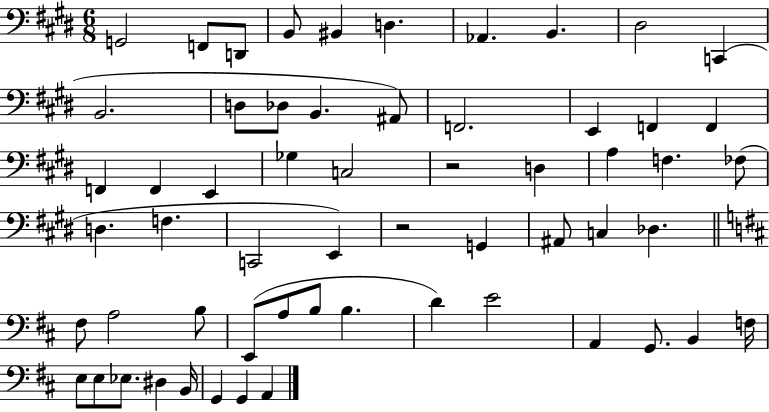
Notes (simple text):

G2/h F2/e D2/e B2/e B#2/q D3/q. Ab2/q. B2/q. D#3/h C2/q B2/h. D3/e Db3/e B2/q. A#2/e F2/h. E2/q F2/q F2/q F2/q F2/q E2/q Gb3/q C3/h R/h D3/q A3/q F3/q. Fb3/e D3/q. F3/q. C2/h E2/q R/h G2/q A#2/e C3/q Db3/q. F#3/e A3/h B3/e E2/e A3/e B3/e B3/q. D4/q E4/h A2/q G2/e. B2/q F3/s E3/e E3/e Eb3/e. D#3/q B2/s G2/q G2/q A2/q